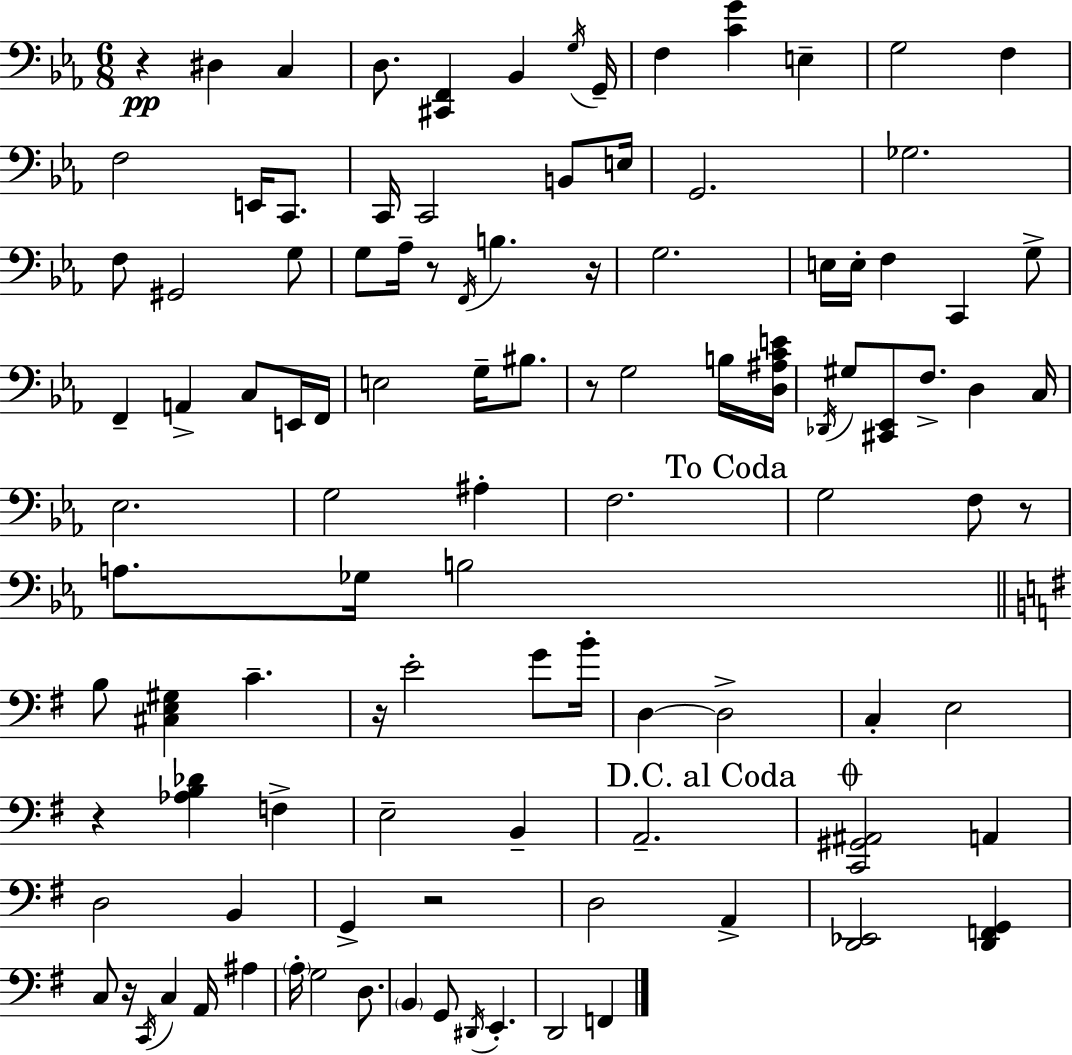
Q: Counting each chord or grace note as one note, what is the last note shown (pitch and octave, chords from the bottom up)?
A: F2